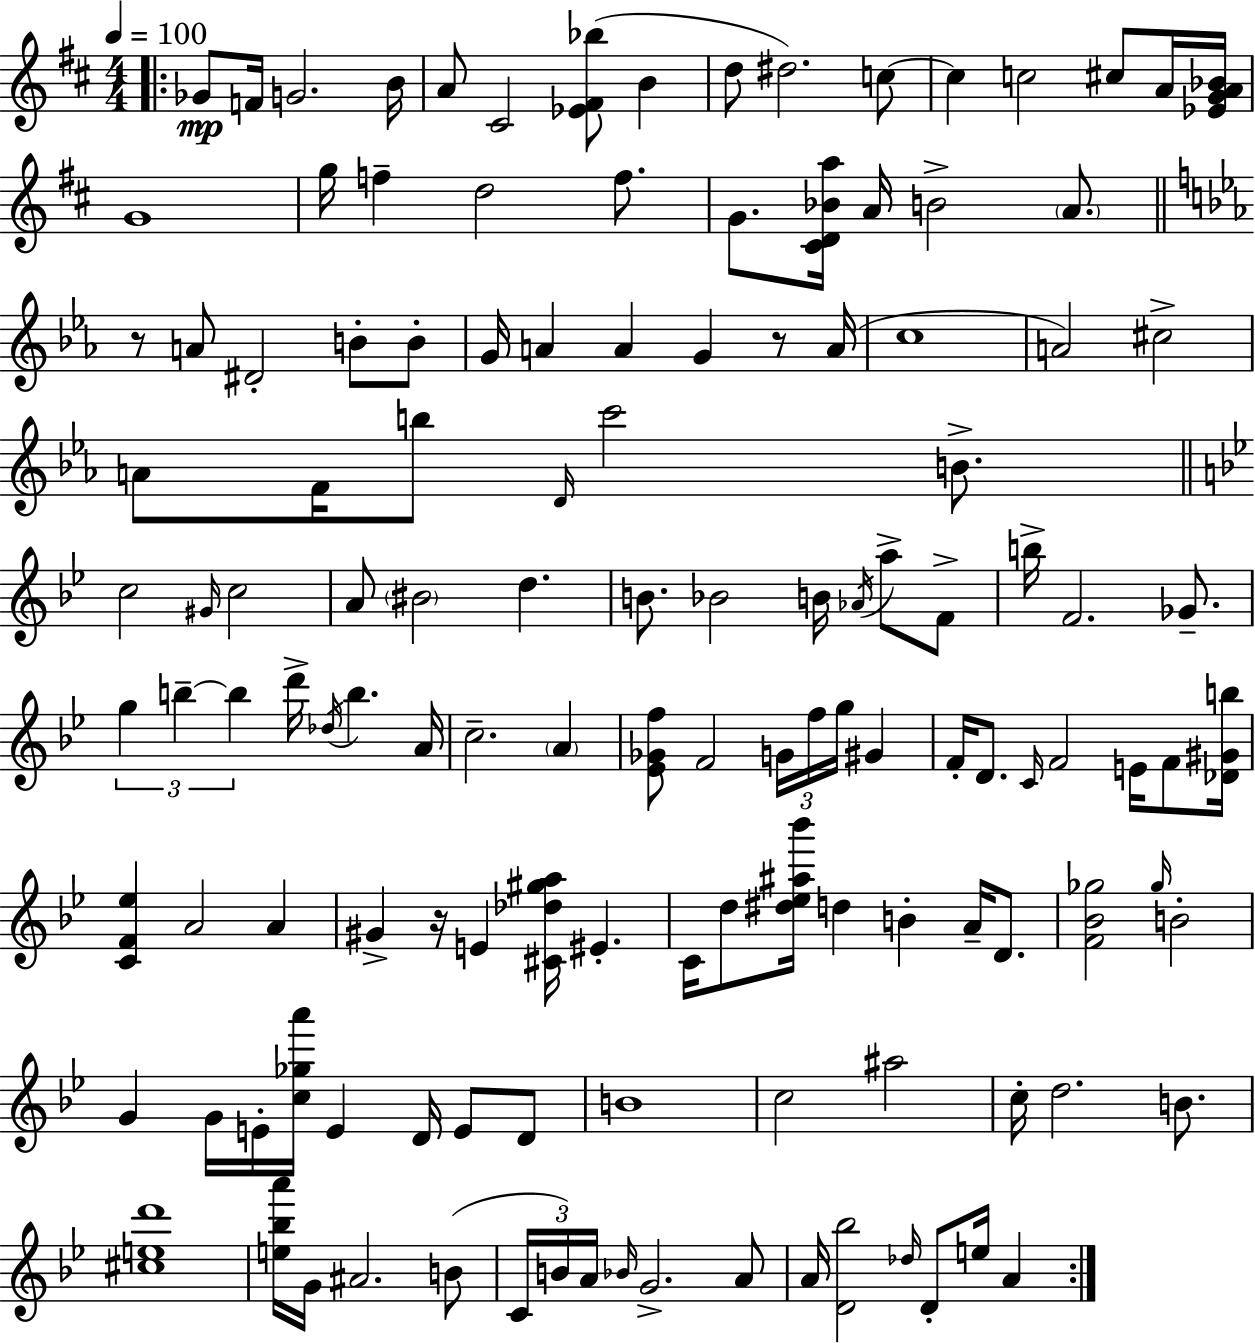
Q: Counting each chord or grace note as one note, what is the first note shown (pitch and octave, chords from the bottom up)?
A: Gb4